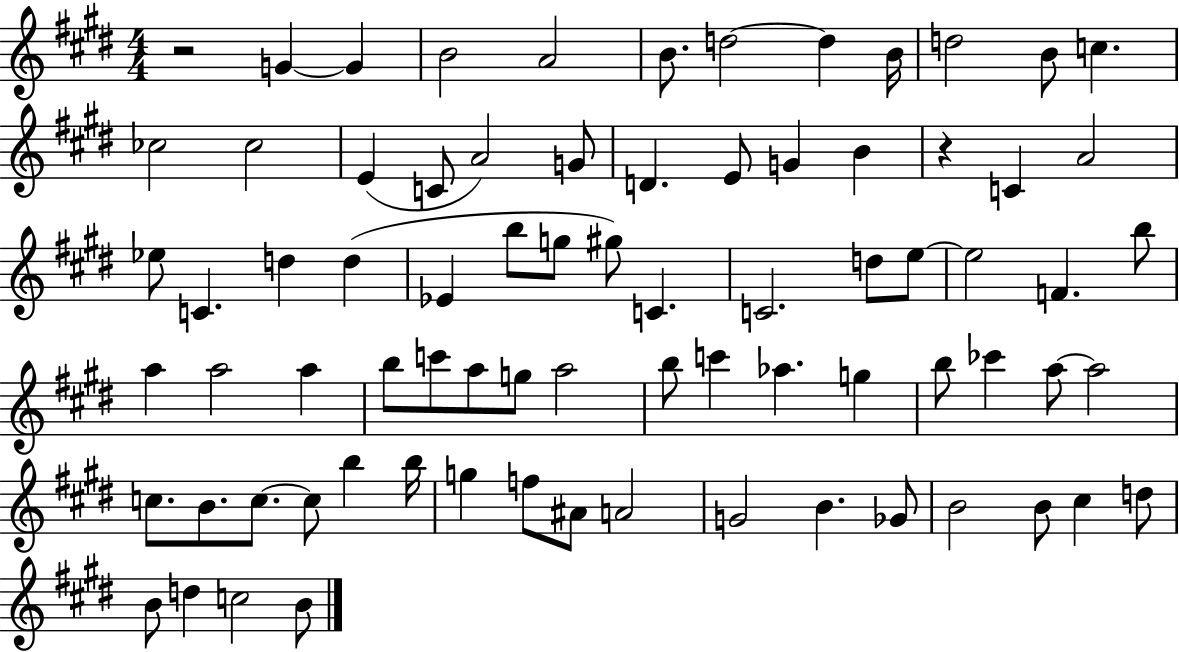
{
  \clef treble
  \numericTimeSignature
  \time 4/4
  \key e \major
  r2 g'4~ g'4 | b'2 a'2 | b'8. d''2~ d''4 b'16 | d''2 b'8 c''4. | \break ces''2 ces''2 | e'4( c'8 a'2) g'8 | d'4. e'8 g'4 b'4 | r4 c'4 a'2 | \break ees''8 c'4. d''4 d''4( | ees'4 b''8 g''8 gis''8) c'4. | c'2. d''8 e''8~ | e''2 f'4. b''8 | \break a''4 a''2 a''4 | b''8 c'''8 a''8 g''8 a''2 | b''8 c'''4 aes''4. g''4 | b''8 ces'''4 a''8~ a''2 | \break c''8. b'8. c''8.~ c''8 b''4 b''16 | g''4 f''8 ais'8 a'2 | g'2 b'4. ges'8 | b'2 b'8 cis''4 d''8 | \break b'8 d''4 c''2 b'8 | \bar "|."
}